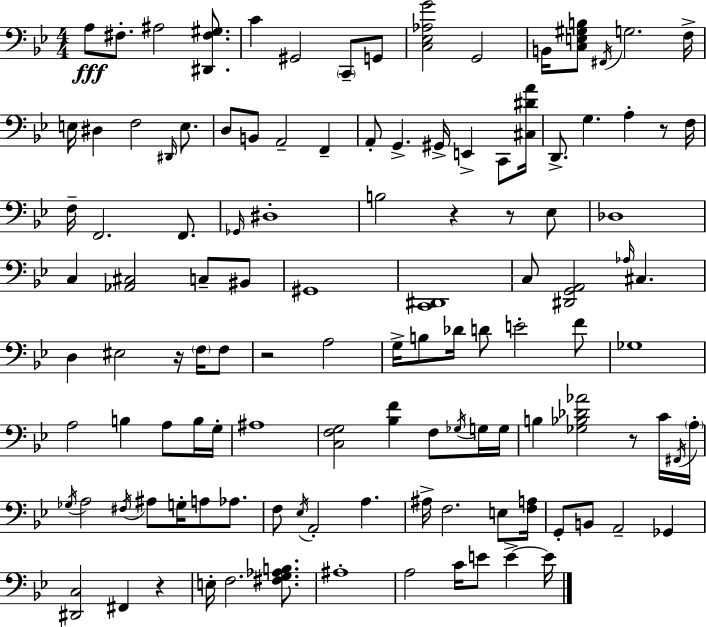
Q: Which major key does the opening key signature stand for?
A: Bb major